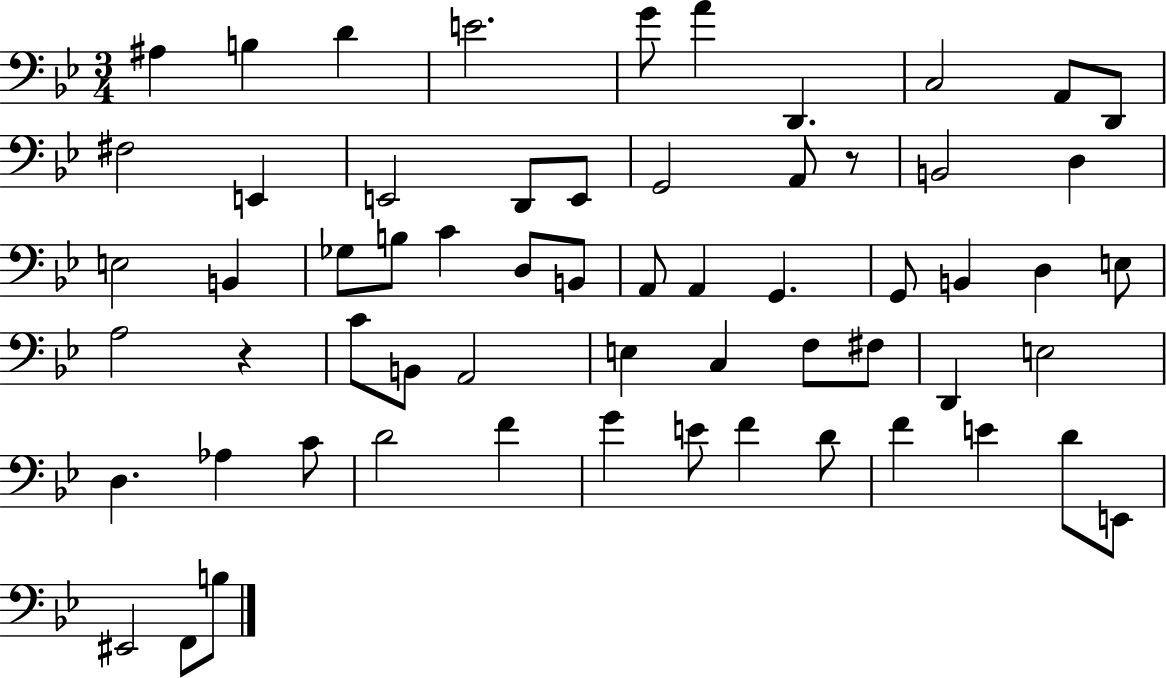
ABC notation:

X:1
T:
M:3/4
L:1/8
K:Bb clef=bass
^A,2 =B,2 D2 | =E6 | G A2 D,,3 | C,4 A,, D,, |
^F,4 =E,,2 | =E,,4 D,, =E,, | G,,4 A,, z | =B,,4 D,2 |
=E,4 =B,,2 | _G, =B, C2 D, =B,, | A,, A,,2 G,,3 | G,, =B,,2 D,2 =E, |
A,4 z2 | C =B,, A,,4 | =E,2 C,2 F, ^F, | D,,2 =E,4 |
D,3 _A,2 C | D4 F2 | G2 =E F2 D | F2 =E2 D =E,, |
^E,,4 F,, =B, |]